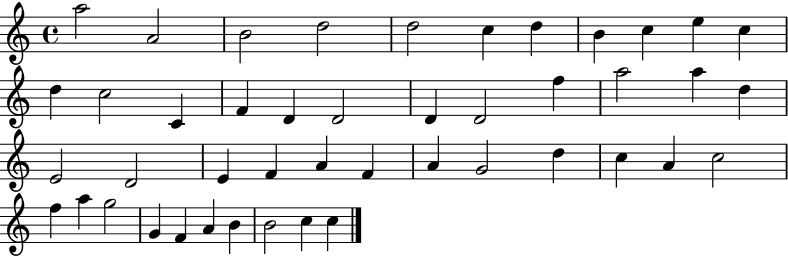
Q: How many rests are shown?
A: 0